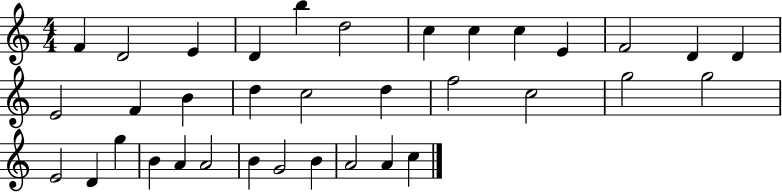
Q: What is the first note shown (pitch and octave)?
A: F4